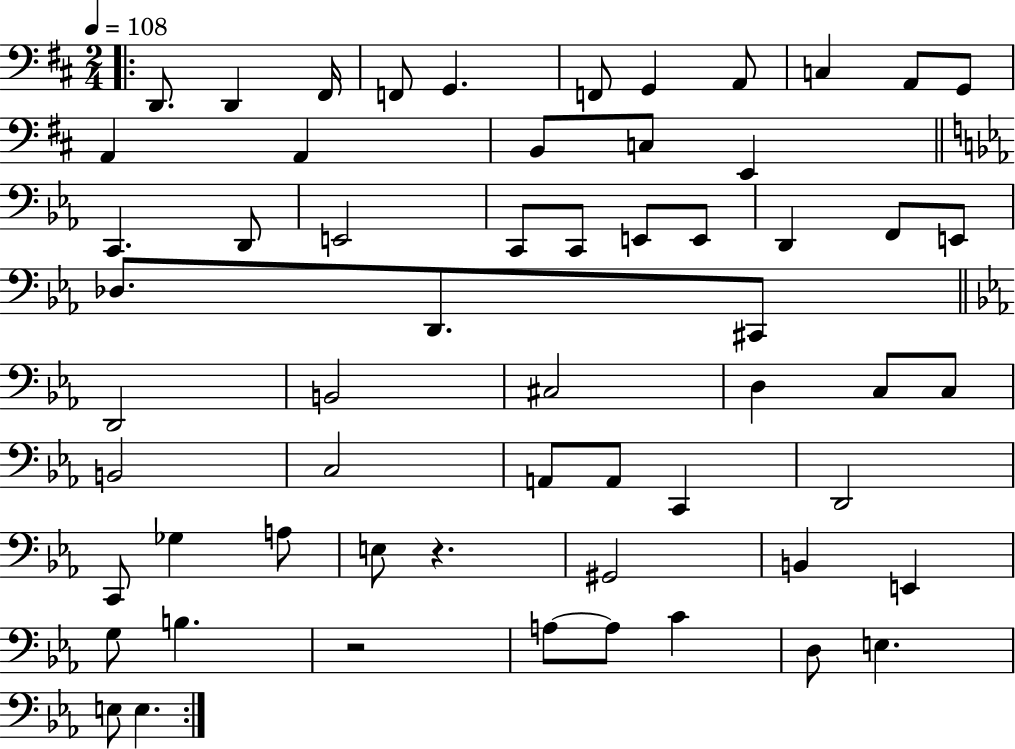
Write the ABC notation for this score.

X:1
T:
M:2/4
L:1/8
Q:1/4=108
K:D clef=bass
|: D,,3/2 D,,2 F,,/2 | =F,, G,,3 | =F,, G,,2 A,, | =C,2 A,, G,, |
A,,2 A,,2 | B,, =C, E,,2 ||
K:Eb clef=bass
C,,3 D,, | =E,,4 | C,, C,, =E,, =E,, | D,,2 F,, =E,, |
_D,3/2 =D,,3/2 ^C,, ||
K:Eb clef=bass
D,,4 | =B,,4 | ^C,4 | D,2 C, C, |
=B,,4 | C,4 | =A,, =A,, C,,2 | D,,4 |
C,, _G,2 =A, | =E, z3 | ^G,,4 | =B,,2 =E,,2 |
G, =B,3 | z4 | =A,- =A, C2 | D, =E,3 |
=E, =E,3 :|